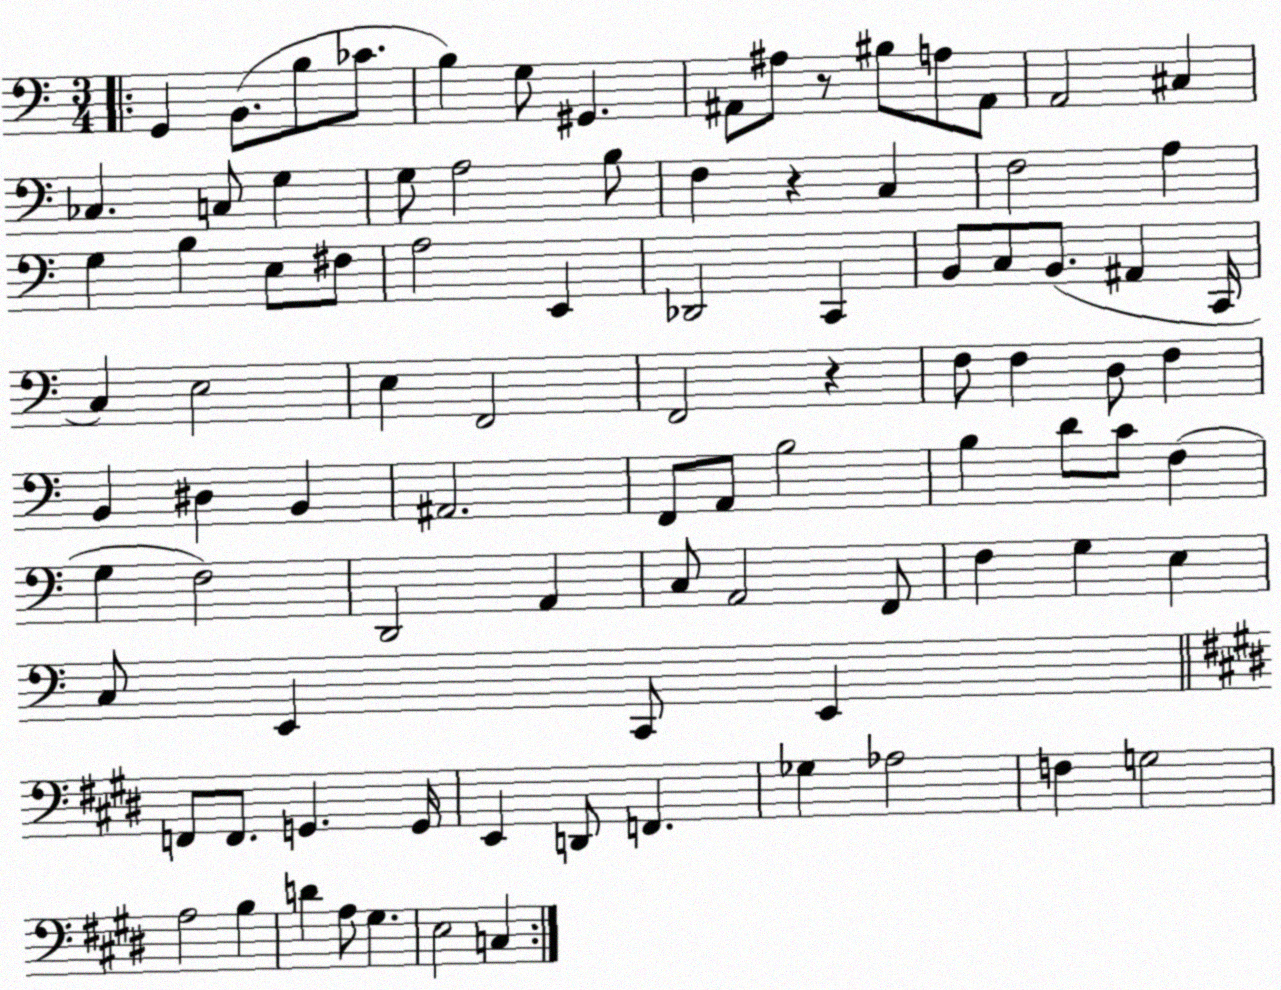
X:1
T:
M:3/4
L:1/8
K:C clef=bass
|: G,,2 (B,,3/2 B, _C3/2 | B,2) G, ^G,,3 | ^A,, ^A, z ^B, =A, ^A,, | A,,4 ^C,2 |
_C,3 =C, G,2 | G, A,4 B, | F,2 z2 C,2 | F,4 A,2 |
G,2 B,2 E, ^F, | A,4 E,,2 | _D,,4 C,,2 | B,, C, (B,,3/2 ^A,,2 C,,/2 |
C,2) E,4 | E,2 F,,4 | F,,4 z2 | F, F,2 D, F,2 |
B,,2 ^D,2 B,,2 | ^A,,6 | F,, A,, B,4 | B,2 D C (F,2 |
G,2 F,4) | D,,4 A,,2 | C, A,,4 F,, | F,2 G,2 E,2 |
C, E,,2 C,, E,,2 ||
K:E clef=bass
=F,, =F,,3/2 =G,,3 =G,,/2 | E,,2 =D,, =F,,3 | _G,2 _A,4 | =F,2 =G,4 |
A,4 B,2 | =D2 A, G,3 | E,4 =C,2 :|